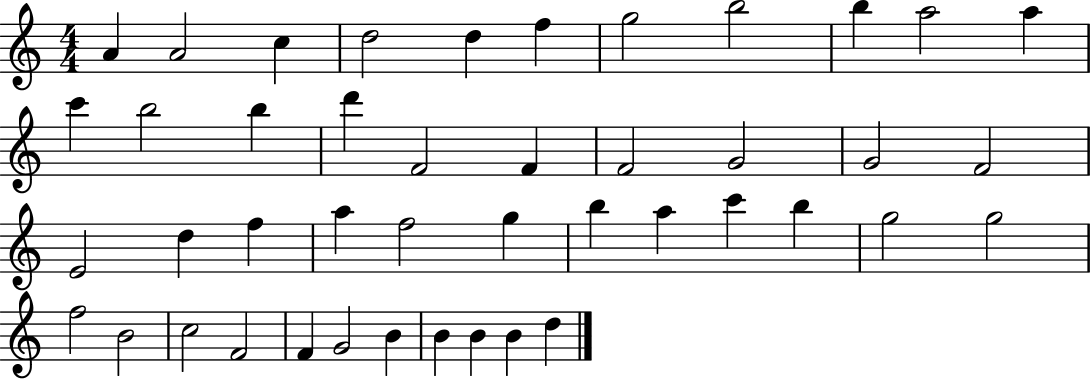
{
  \clef treble
  \numericTimeSignature
  \time 4/4
  \key c \major
  a'4 a'2 c''4 | d''2 d''4 f''4 | g''2 b''2 | b''4 a''2 a''4 | \break c'''4 b''2 b''4 | d'''4 f'2 f'4 | f'2 g'2 | g'2 f'2 | \break e'2 d''4 f''4 | a''4 f''2 g''4 | b''4 a''4 c'''4 b''4 | g''2 g''2 | \break f''2 b'2 | c''2 f'2 | f'4 g'2 b'4 | b'4 b'4 b'4 d''4 | \break \bar "|."
}